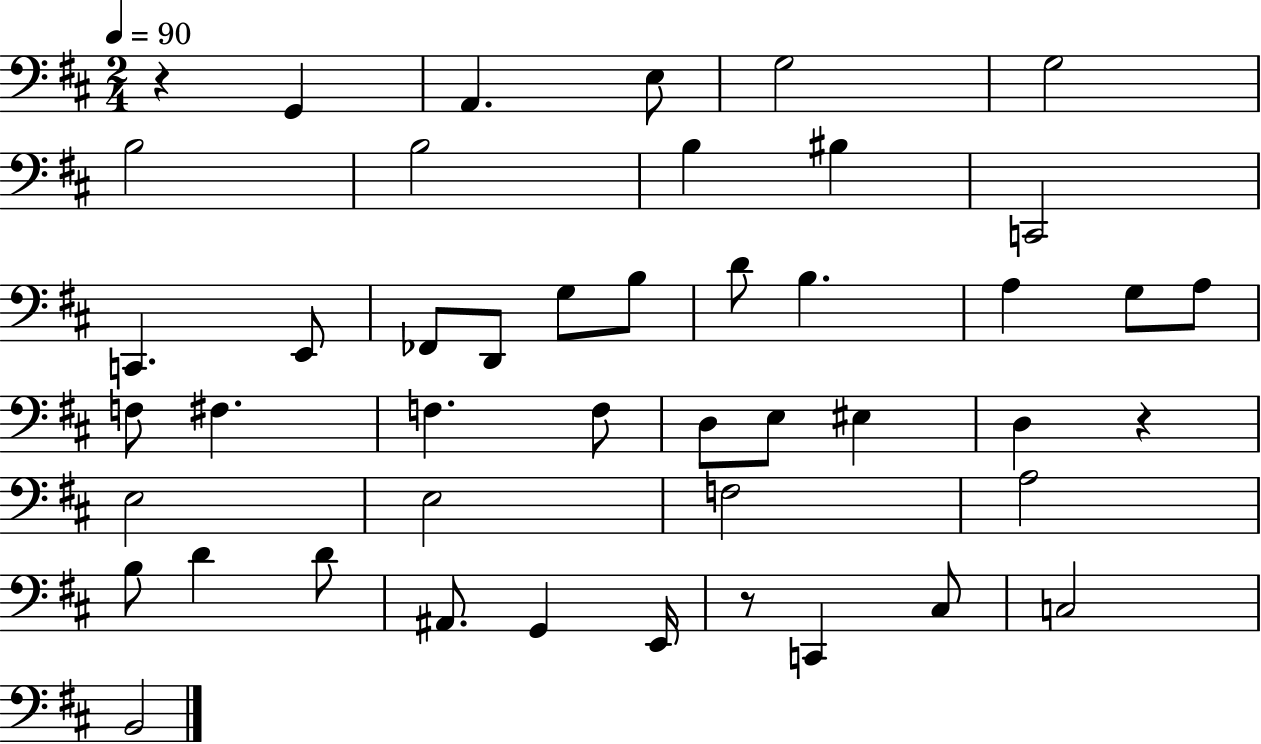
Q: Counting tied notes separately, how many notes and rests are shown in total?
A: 46